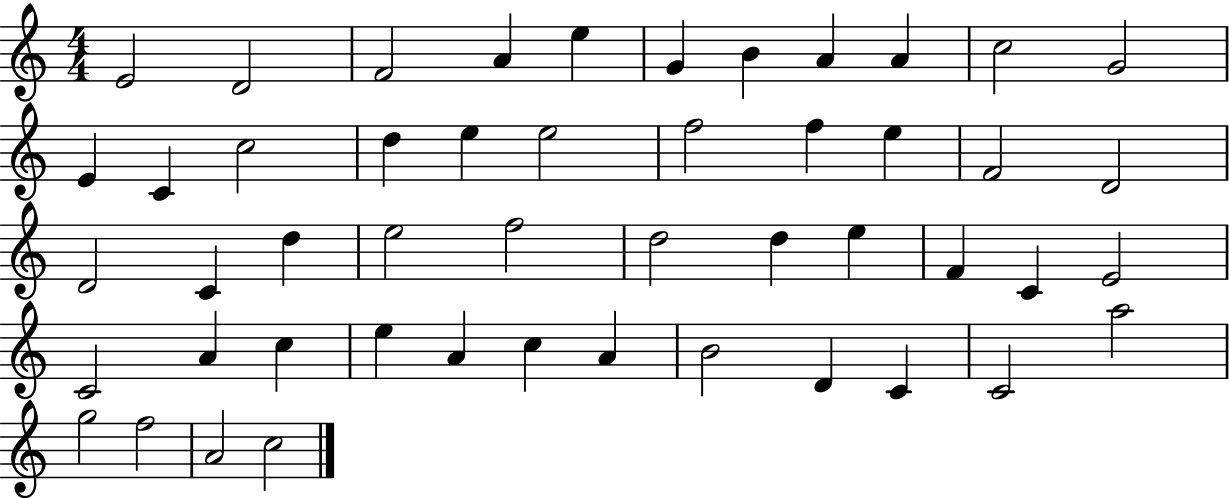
X:1
T:
M:4/4
L:1/8
K:C
E4 D4 | F4 A2 e2 | G2 B2 A2 A2 | c4 G4 |
E2 C2 c4 | d2 e2 e4 | f4 f2 e2 | F4 D4 |
D4 C2 d2 | e4 f4 | d4 d2 e2 | F2 C2 E4 |
C4 A2 c2 | e2 A2 c2 A2 | B4 D2 C2 | C4 a4 |
g4 f4 | A4 c4 |]